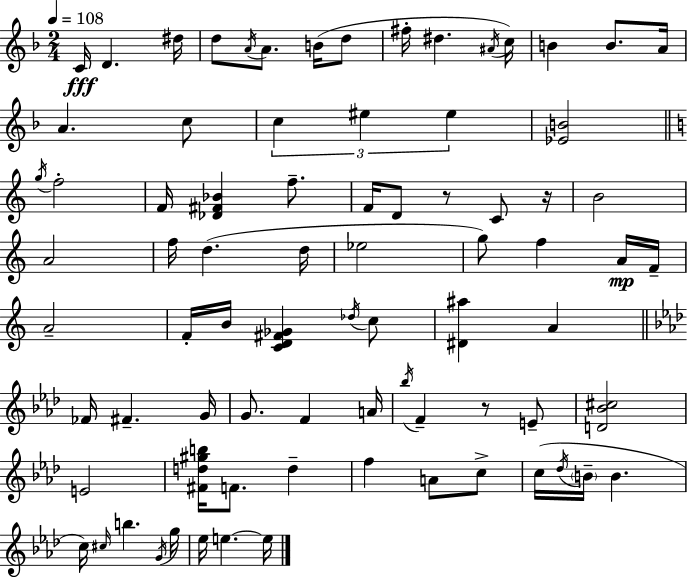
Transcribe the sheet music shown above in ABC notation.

X:1
T:
M:2/4
L:1/8
Q:1/4=108
K:F
!fff!C/2 D3 ^d/2 | d {/A/2} A3/2 (=B/2 d | .^f/2 ^d3 {/^A/2} c/2) | =B2 =B3/2 A/2 |
A3 c | (3c2 ^e2 ^e2 | [_E=B]4 ||
K:C
{/g/2} .f4 | F/2 [_D^F_B]2 !tenuto!=f3/2 | F/2 D z C z/2 | B4 |
A4 | f/2 (d3 d/2 | _e4 | g) f2 !mp!A/2 !tenuto!F/2 |
!tenuto!A4 | .F/2 B/2 [CD^F_G]2 {/_d/2} c | [^D^a]2 =A2 ||
K:Ab
_F/2 !tenuto!^F3 G/2 | G3/2 F2 =A/2 | {/b/2} !tenuto!F2 z !tenuto!=E | [=DB^c]4 |
=E4 | [^F=d^g=b]/2 =F3/2 !tenuto!=d2 | f2 =A !accent!c | (c/2 {/d/2} !tenuto!=B/2 =B3 |
c/2) {^c/2} =b3 {/G/2} g/2 | e/2 =e3- =e/2 |]